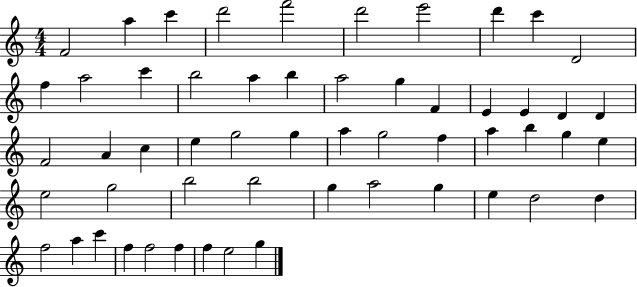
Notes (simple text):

F4/h A5/q C6/q D6/h F6/h D6/h E6/h D6/q C6/q D4/h F5/q A5/h C6/q B5/h A5/q B5/q A5/h G5/q F4/q E4/q E4/q D4/q D4/q F4/h A4/q C5/q E5/q G5/h G5/q A5/q G5/h F5/q A5/q B5/q G5/q E5/q E5/h G5/h B5/h B5/h G5/q A5/h G5/q E5/q D5/h D5/q F5/h A5/q C6/q F5/q F5/h F5/q F5/q E5/h G5/q